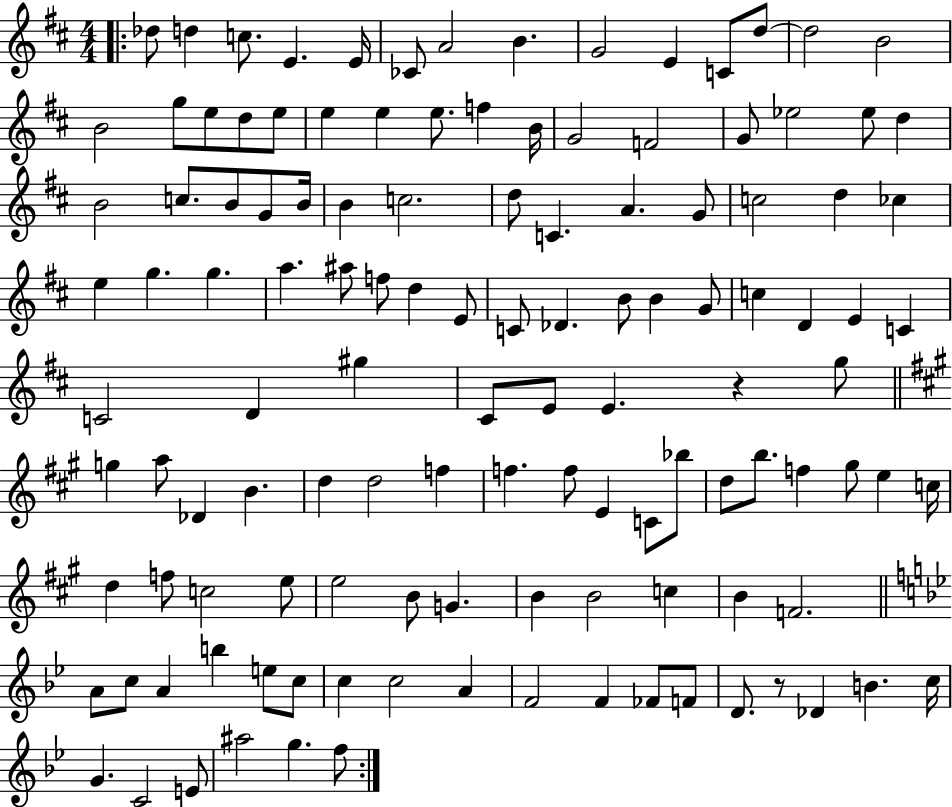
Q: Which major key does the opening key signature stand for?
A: D major